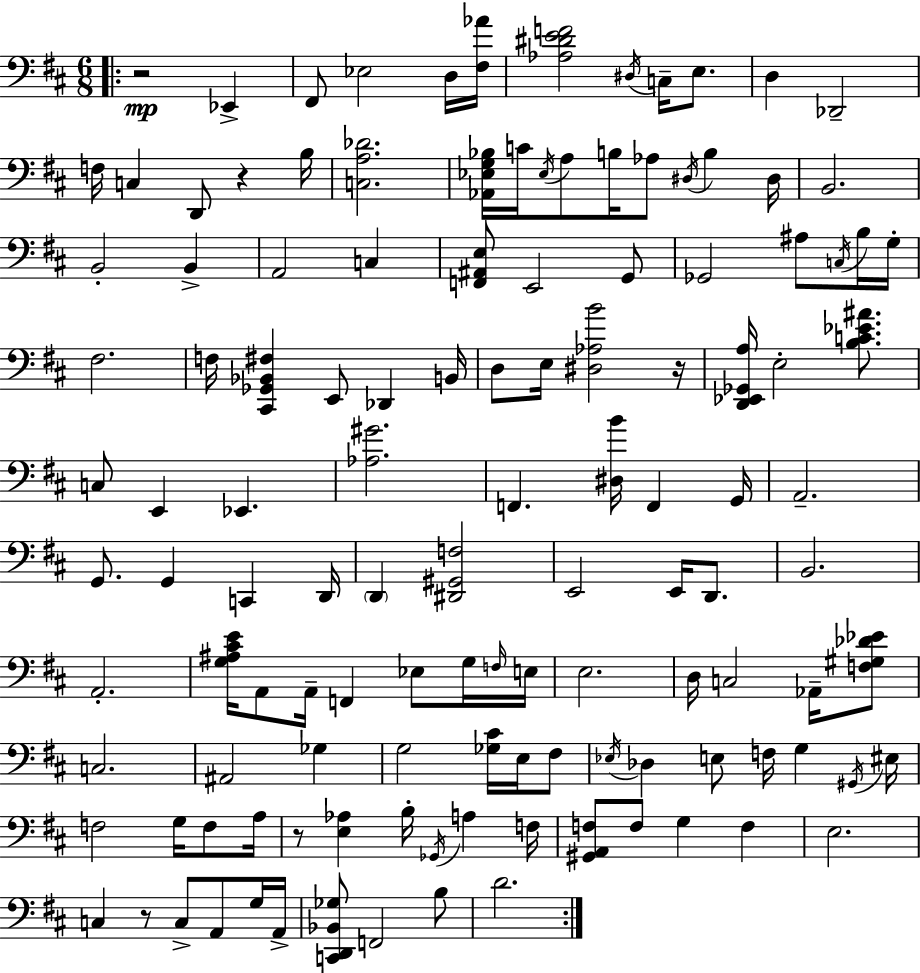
R/h Eb2/q F#2/e Eb3/h D3/s [F#3,Ab4]/s [Ab3,D#4,E4,F4]/h {D#3/s} C3/s E3/e. D3/q Db2/h F3/s C3/q D2/e R/q B3/s [C3,A3,Db4]/h. [Ab2,Eb3,G3,Bb3]/s C4/s {Eb3/s} A3/e B3/s Ab3/e {D#3/s} B3/q D#3/s B2/h. B2/h B2/q A2/h C3/q [F2,A#2,E3]/e E2/h G2/e Gb2/h A#3/e {C3/s} B3/s G3/s F#3/h. F3/s [C#2,Gb2,Bb2,F#3]/q E2/e Db2/q B2/s D3/e E3/s [D#3,Ab3,B4]/h R/s [D2,Eb2,Gb2,A3]/s E3/h [B3,C4,Eb4,A#4]/e. C3/e E2/q Eb2/q. [Ab3,G#4]/h. F2/q. [D#3,B4]/s F2/q G2/s A2/h. G2/e. G2/q C2/q D2/s D2/q [D#2,G#2,F3]/h E2/h E2/s D2/e. B2/h. A2/h. [G3,A#3,C#4,E4]/s A2/e A2/s F2/q Eb3/e G3/s {F3/s} E3/s E3/h. D3/s C3/h Ab2/s [F3,G#3,Db4,Eb4]/e C3/h. A#2/h Gb3/q G3/h [Gb3,C#4]/s E3/s F#3/e {Eb3/s} Db3/q E3/e F3/s G3/q {G#2/s} E#3/s F3/h G3/s F3/e A3/s R/e [E3,Ab3]/q B3/s {Gb2/s} A3/q F3/s [G#2,A2,F3]/e F3/e G3/q F3/q E3/h. C3/q R/e C3/e A2/e G3/s A2/s [C2,D2,Bb2,Gb3]/e F2/h B3/e D4/h.